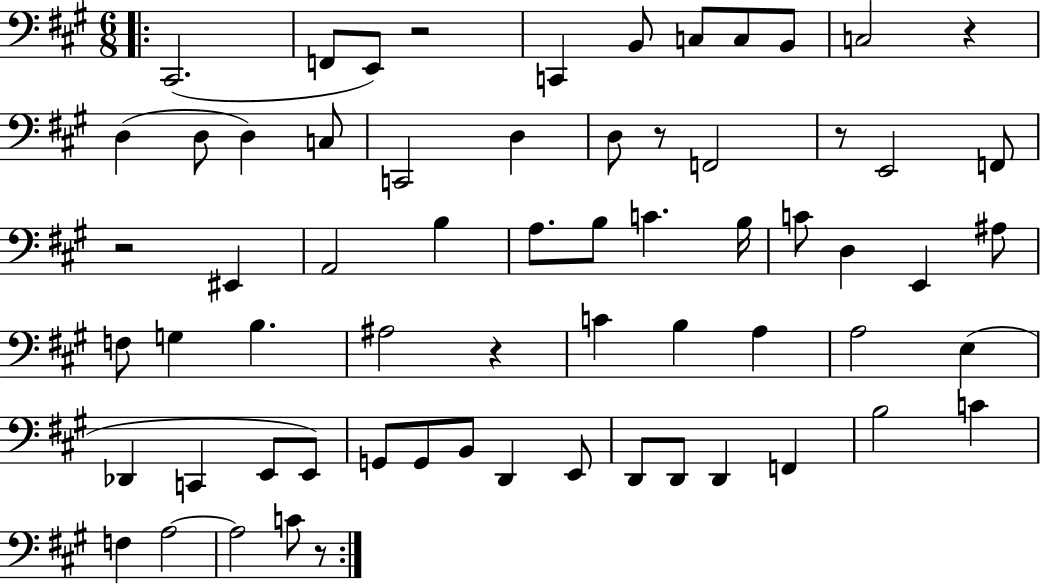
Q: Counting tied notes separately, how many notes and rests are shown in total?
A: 65